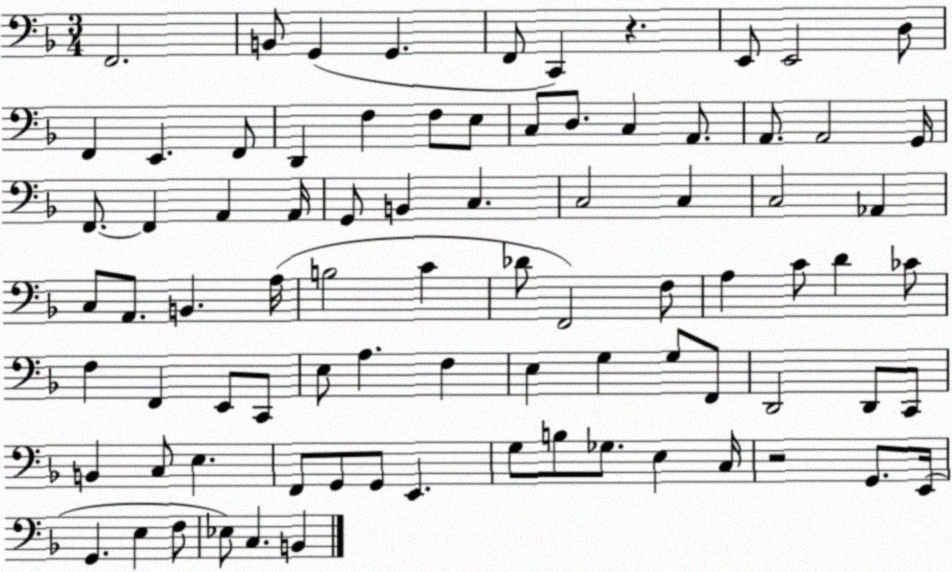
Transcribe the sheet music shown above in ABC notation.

X:1
T:
M:3/4
L:1/8
K:F clef=bass
F,,6 | =B,, (G,,2 G,,3 | F,, C,,2) z3 | E,, E,,4 D, |
F,,2 E,,3 F,, | D,,2 F,2 F, E, | C, D,3/2 C,2 A,,3/2 | A,,3/2 A,,4 G,,/2 |
F,,3/2- F,,2 A,,2 A,,/2 | G,, =B,,2 C,3 | C,4 C,2 | C,4 _A,,2 |
C, A,,3/2 =B,,3 (A,/2 | =B,4 C2 | _D F,,4) F, | A,2 C D2 _C |
F,2 F,,2 E,, C,, | E, A,3 F,2 | E,2 G,2 G, F,, | D,,4 D,, C,, |
=B,,2 C, E,3 | F,, G,, G,, E,,3 | G, =B, _G,3/2 E,2 C,/2 | z4 G,,3/2 (E,,/2 |
G,,3 E,2 F, | _E,) C,3 =B,,2 |]